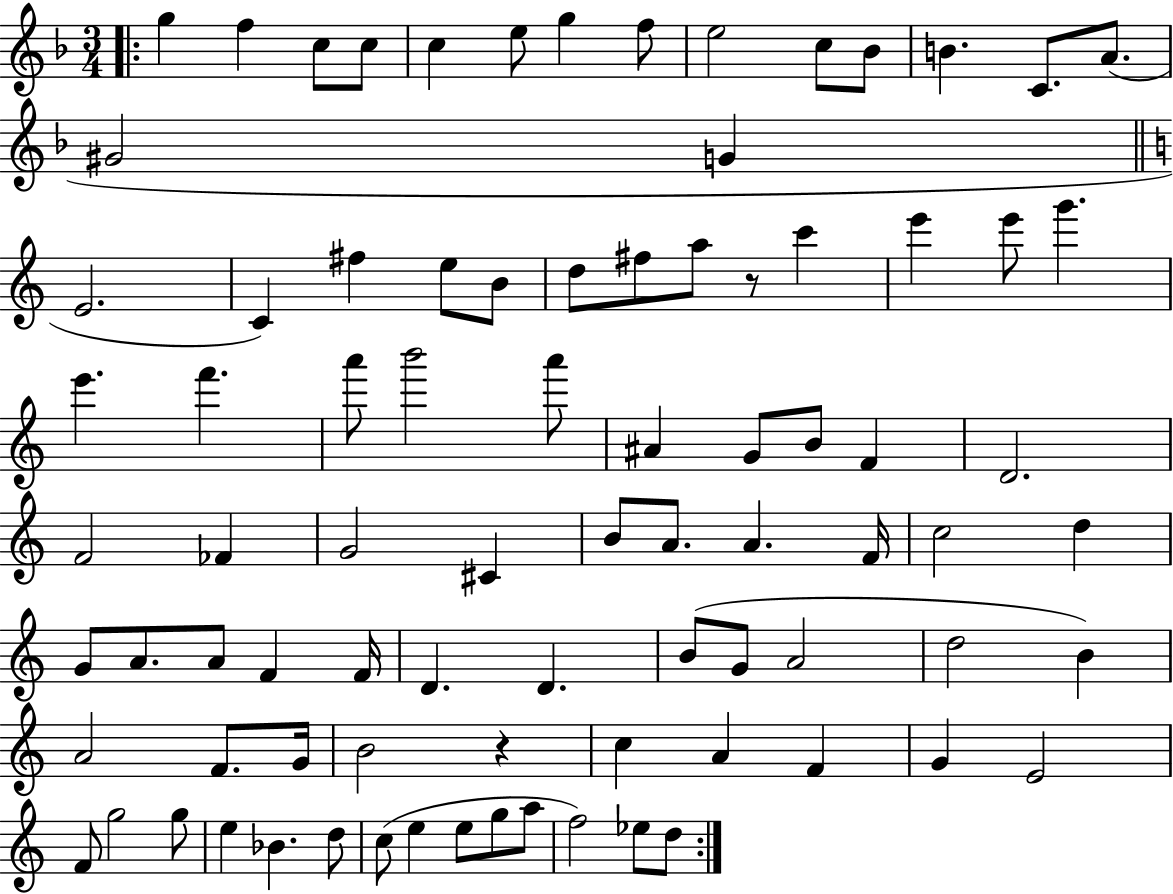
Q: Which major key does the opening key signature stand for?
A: F major